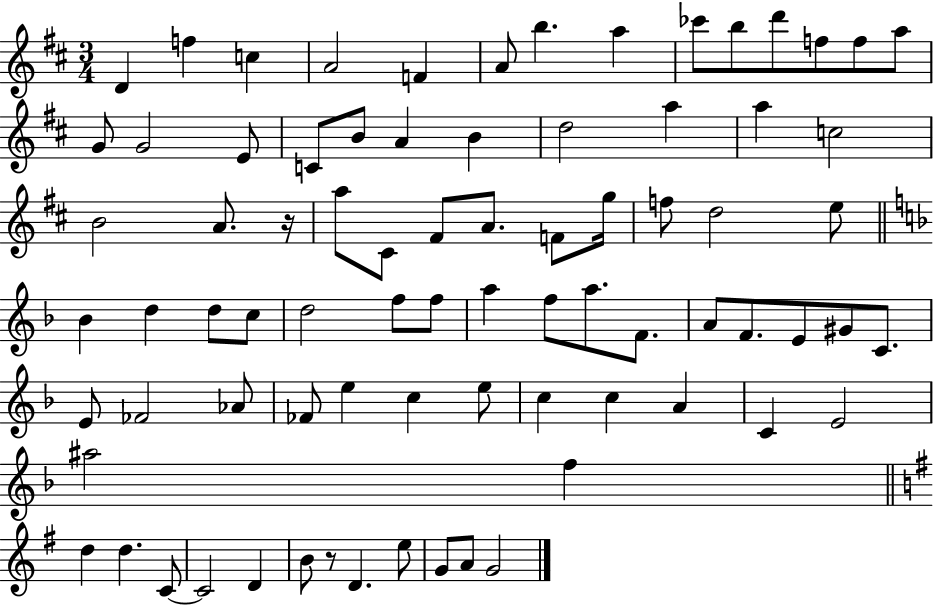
{
  \clef treble
  \numericTimeSignature
  \time 3/4
  \key d \major
  d'4 f''4 c''4 | a'2 f'4 | a'8 b''4. a''4 | ces'''8 b''8 d'''8 f''8 f''8 a''8 | \break g'8 g'2 e'8 | c'8 b'8 a'4 b'4 | d''2 a''4 | a''4 c''2 | \break b'2 a'8. r16 | a''8 cis'8 fis'8 a'8. f'8 g''16 | f''8 d''2 e''8 | \bar "||" \break \key f \major bes'4 d''4 d''8 c''8 | d''2 f''8 f''8 | a''4 f''8 a''8. f'8. | a'8 f'8. e'8 gis'8 c'8. | \break e'8 fes'2 aes'8 | fes'8 e''4 c''4 e''8 | c''4 c''4 a'4 | c'4 e'2 | \break ais''2 f''4 | \bar "||" \break \key g \major d''4 d''4. c'8~ | c'2 d'4 | b'8 r8 d'4. e''8 | g'8 a'8 g'2 | \break \bar "|."
}